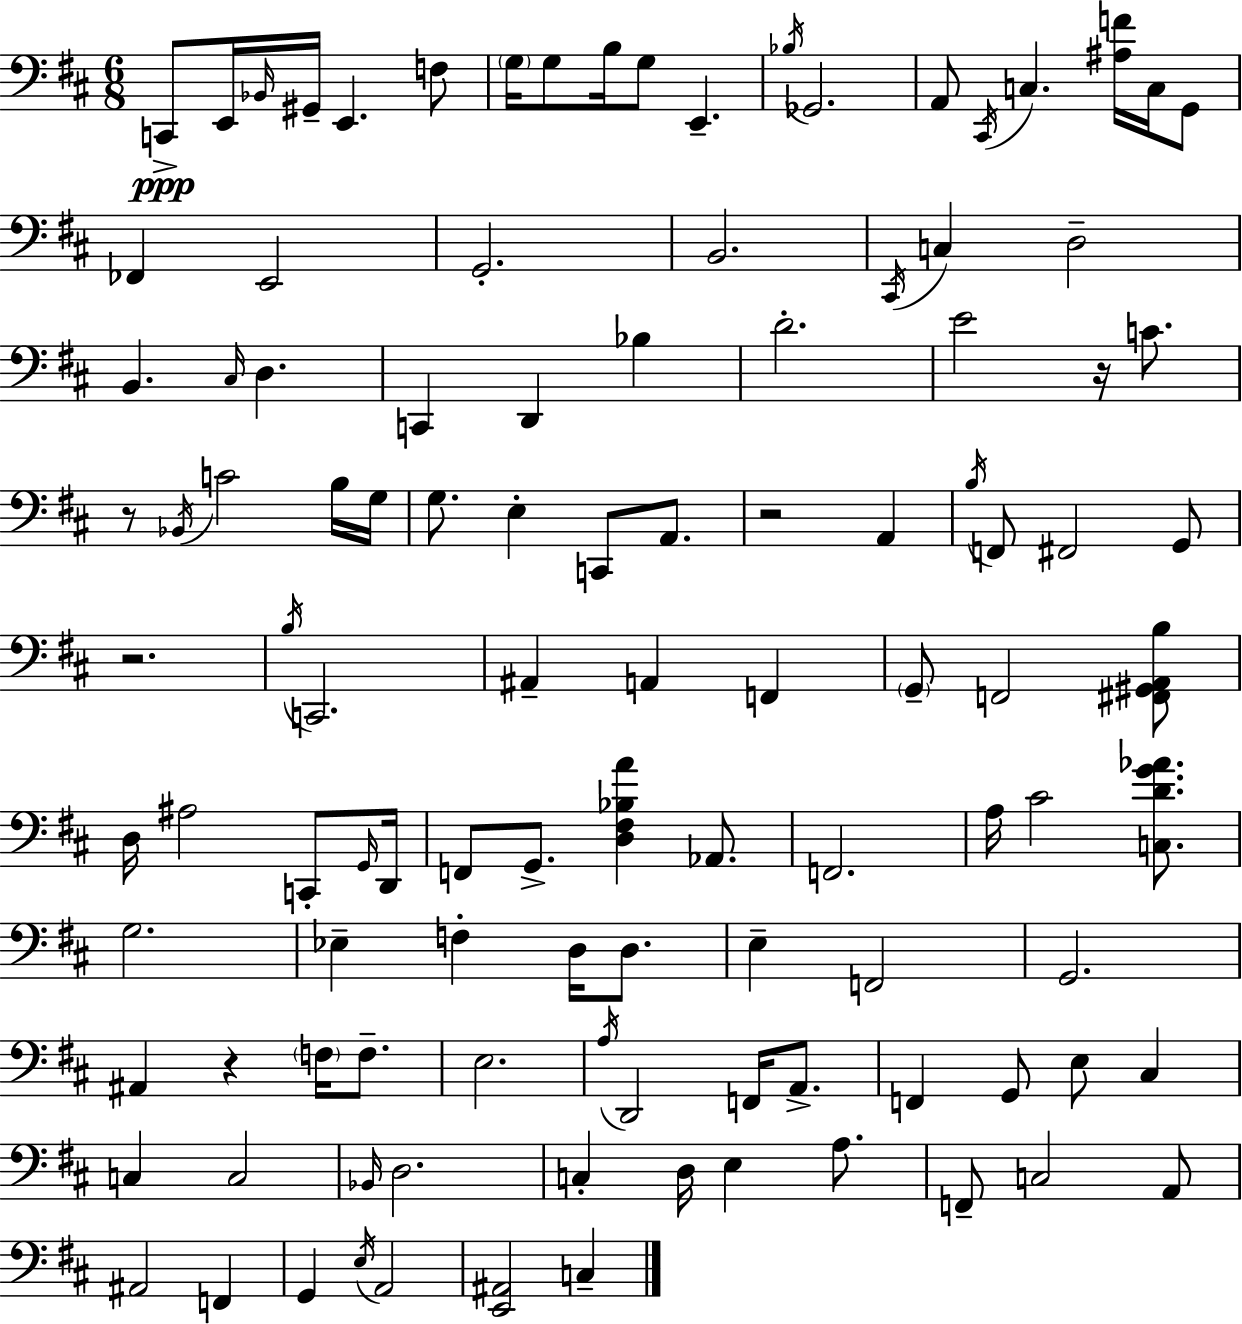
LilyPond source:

{
  \clef bass
  \numericTimeSignature
  \time 6/8
  \key d \major
  c,8->\ppp e,16 \grace { bes,16 } gis,16-- e,4. f8 | \parenthesize g16 g8 b16 g8 e,4.-- | \acciaccatura { bes16 } ges,2. | a,8 \acciaccatura { cis,16 } c4. <ais f'>16 c16 g,8 | \break fes,4 e,2 | g,2.-. | b,2. | \acciaccatura { cis,16 } c4 d2-- | \break b,4. \grace { cis16 } d4. | c,4 d,4 bes4 | d'2.-. | e'2 r16 c'8. | \break r8 \acciaccatura { bes,16 } c'2 b16 g16 | g8. e4-. c,8 a,8. | r2 a,4 | \acciaccatura { b16 } f,8 fis,2 g,8 | \break r2. | \acciaccatura { b16 } c,2. | ais,4-- a,4 f,4 | \parenthesize g,8-- f,2 <fis, gis, a, b>8 | \break d16 ais2 c,8-. \grace { g,16 } d,16 | f,8 g,8.-> <d fis bes a'>4 aes,8. | f,2. | a16 cis'2 <c d' g' aes'>8. | \break g2. | ees4-- f4-. d16 d8. | e4-- f,2 | g,2. | \break ais,4 r4 \parenthesize f16 f8.-- | e2. | \acciaccatura { a16 } d,2 f,16 a,8.-> | f,4 g,8 e8 cis4 | \break c4 c2 | \grace { bes,16 } d2. | c4-. d16 e4 a8. | f,8-- c2 a,8 | \break ais,2 f,4 | g,4 \acciaccatura { e16 } a,2 | <e, ais,>2 c4-- | \bar "|."
}